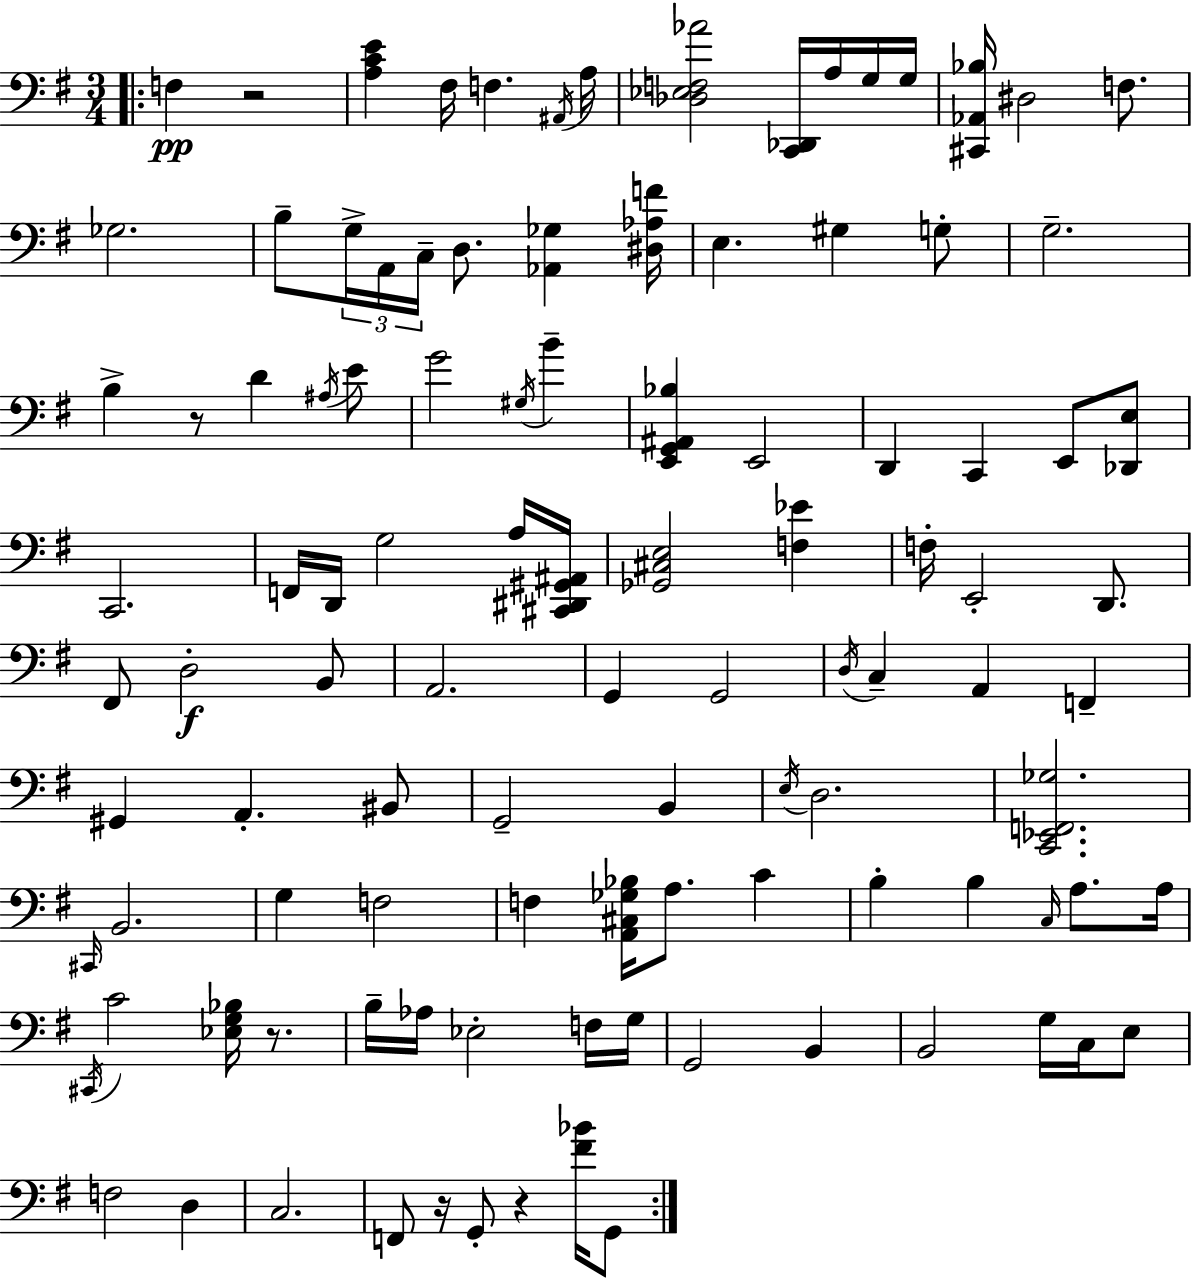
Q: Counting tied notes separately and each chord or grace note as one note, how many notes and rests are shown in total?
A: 107